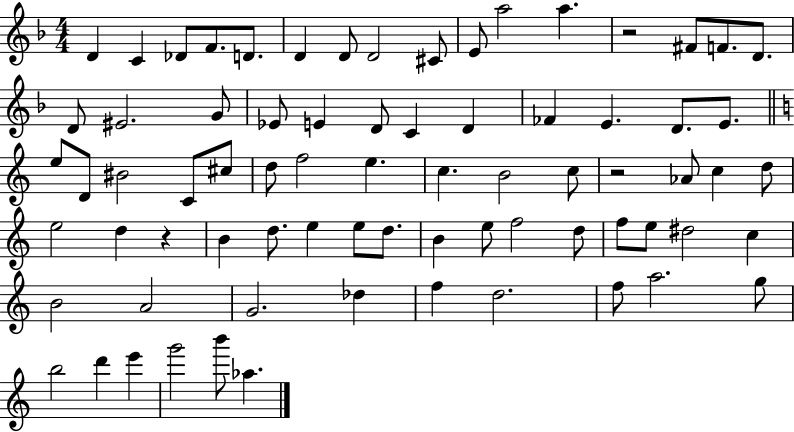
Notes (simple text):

D4/q C4/q Db4/e F4/e. D4/e. D4/q D4/e D4/h C#4/e E4/e A5/h A5/q. R/h F#4/e F4/e. D4/e. D4/e E#4/h. G4/e Eb4/e E4/q D4/e C4/q D4/q Fb4/q E4/q. D4/e. E4/e. E5/e D4/e B#4/h C4/e C#5/e D5/e F5/h E5/q. C5/q. B4/h C5/e R/h Ab4/e C5/q D5/e E5/h D5/q R/q B4/q D5/e. E5/q E5/e D5/e. B4/q E5/e F5/h D5/e F5/e E5/e D#5/h C5/q B4/h A4/h G4/h. Db5/q F5/q D5/h. F5/e A5/h. G5/e B5/h D6/q E6/q G6/h B6/e Ab5/q.